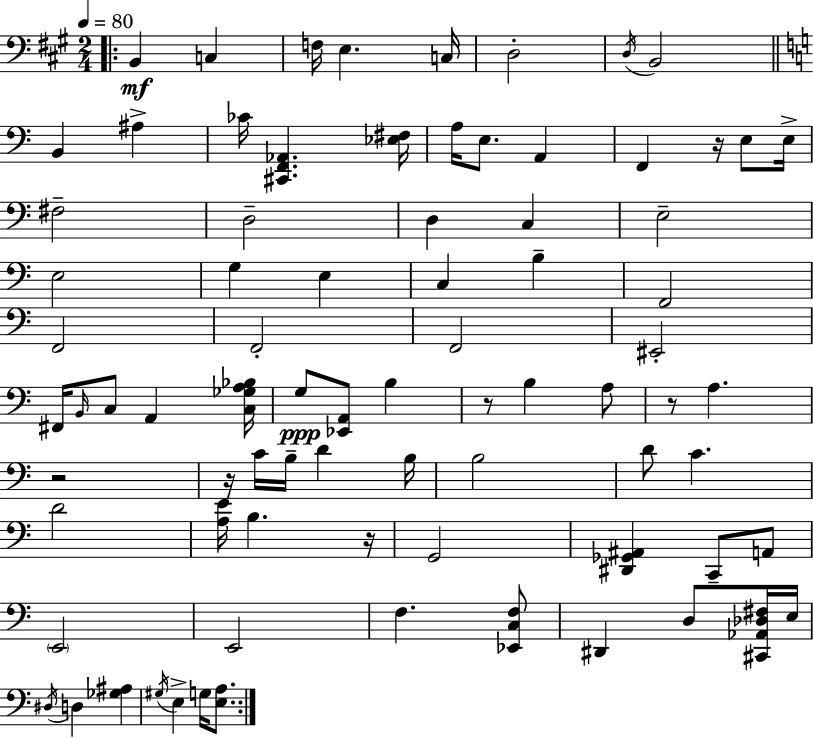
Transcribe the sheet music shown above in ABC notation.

X:1
T:
M:2/4
L:1/8
Q:1/4=80
K:A clef=bass
|: !mf!B,,2 =C,2 | =F,/2 E,3 =C,/2 | .D,4 | {/D,/2} B,,4 ||
K:C clef=bass
B,,2 !accent!^A,2 | _C/2 [^C,,F,,_A,,]3 [_E,^F,]/2 | A,/2 E,3/2 A,,2 | F,,2 z/2 E, !accent!E,/2 |
!tenuto!^F,4 | !tenuto!D,4 | D,2 C,2 | !tenuto!E,4 |
E,4 | G,2 E,2 | C,2 !tenuto!B,2 | F,,4 |
F,,4 | .F,,4 | F,,4 | .^E,,4 |
^F,,/2 {B,,/2} C, A,,2 [C,_G,A,_B,]/2 | !ppp!G, [_E,,A,,] B,2 | z B,2 A, | z A,3 |
z4 | z/2 C/2 !tenuto!B,/2 D2 B,/2 | B,4 | D C3 |
D4 | [A,E]/2 B,3 z/2 | G,,4 | [^D,,_G,,^A,,]2 !tenuto!C,, =A,, |
E,,4 | E,,4 | F,3 [_E,,C,F,] | ^D,,2 =D, [^C,,_A,,_D,^F,]/2 E,/2 |
{/^D,/2} =D,2 [_G,^A,]2 | {/^G,/2} !accent!E,2 =G,/2 [E,A,]3/2 :|